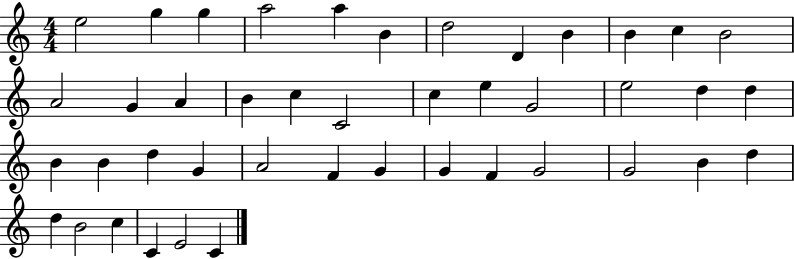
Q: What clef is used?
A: treble